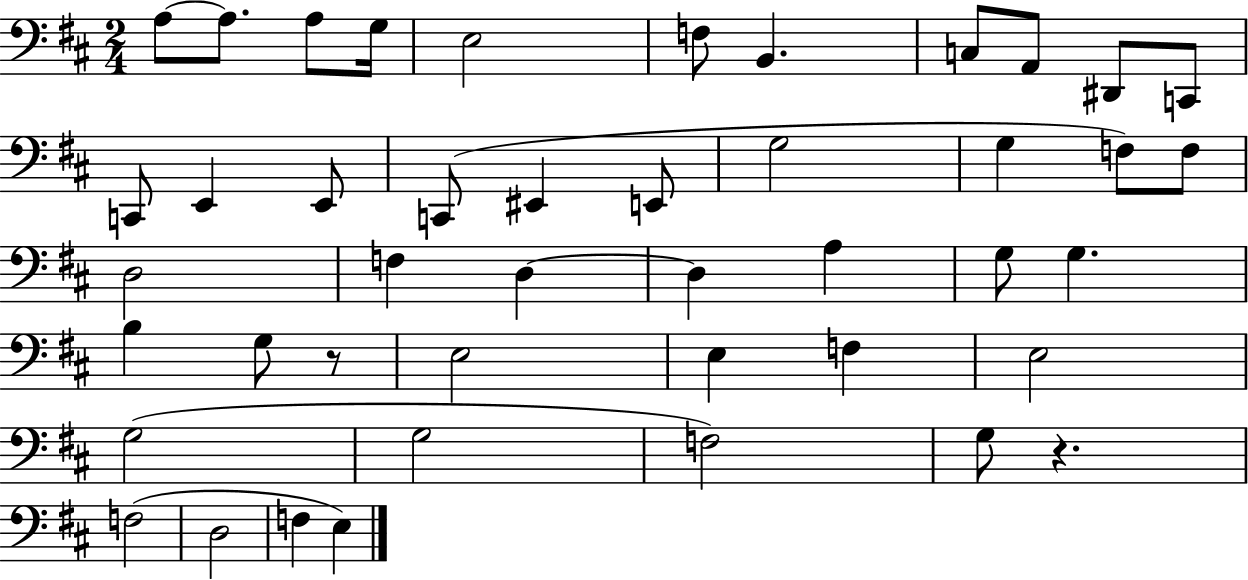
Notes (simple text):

A3/e A3/e. A3/e G3/s E3/h F3/e B2/q. C3/e A2/e D#2/e C2/e C2/e E2/q E2/e C2/e E#2/q E2/e G3/h G3/q F3/e F3/e D3/h F3/q D3/q D3/q A3/q G3/e G3/q. B3/q G3/e R/e E3/h E3/q F3/q E3/h G3/h G3/h F3/h G3/e R/q. F3/h D3/h F3/q E3/q